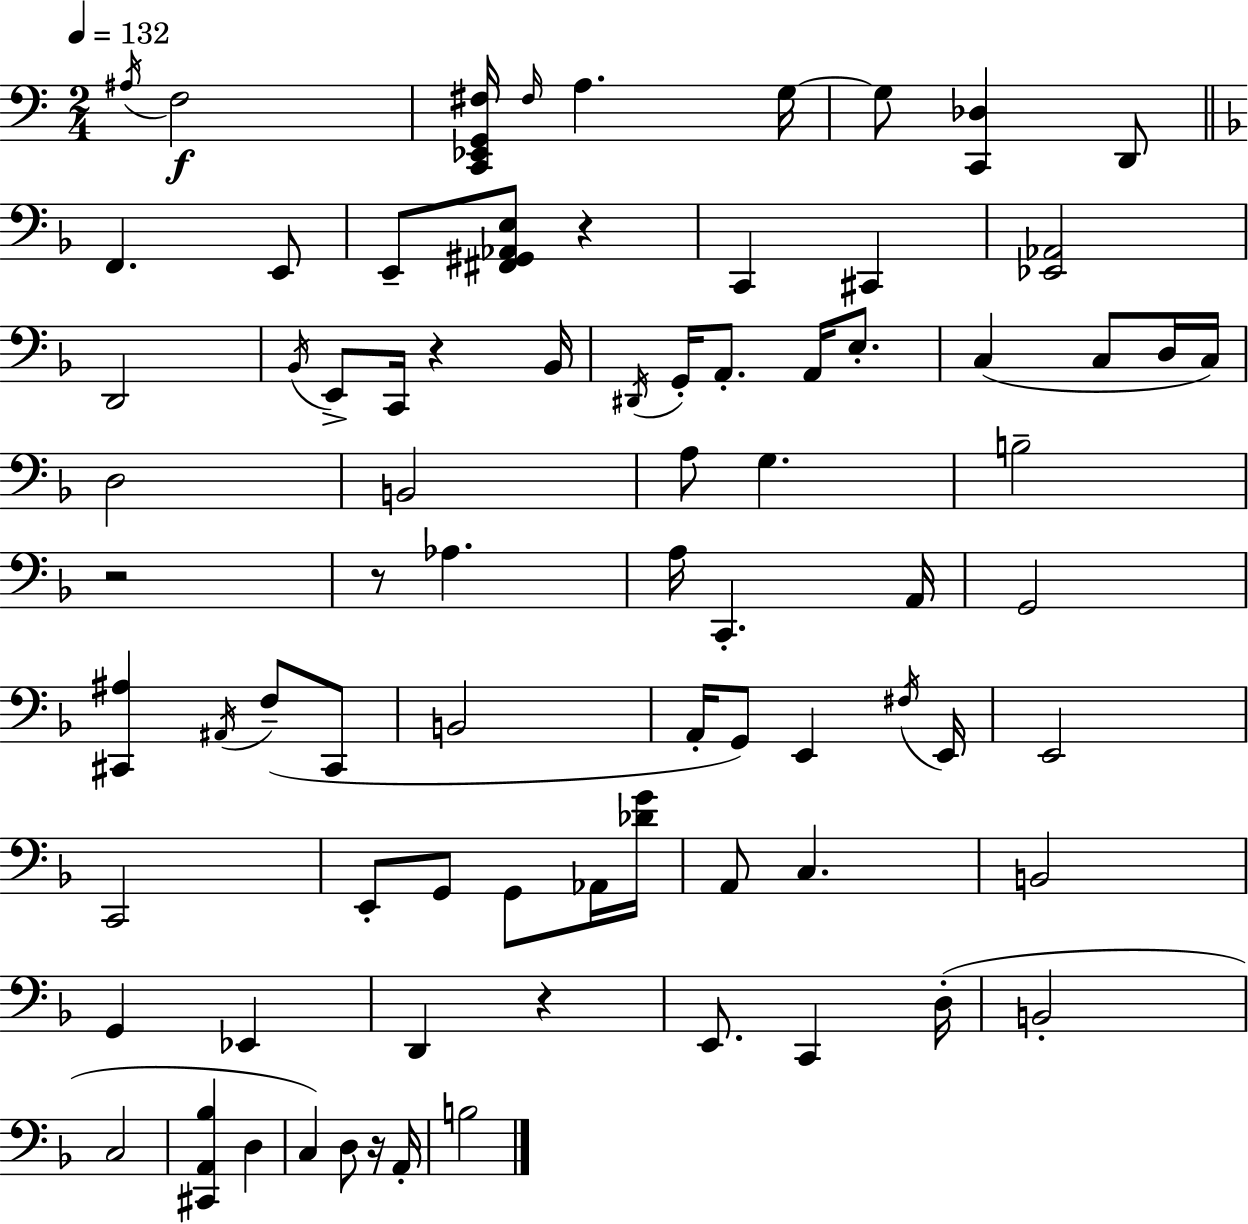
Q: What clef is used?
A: bass